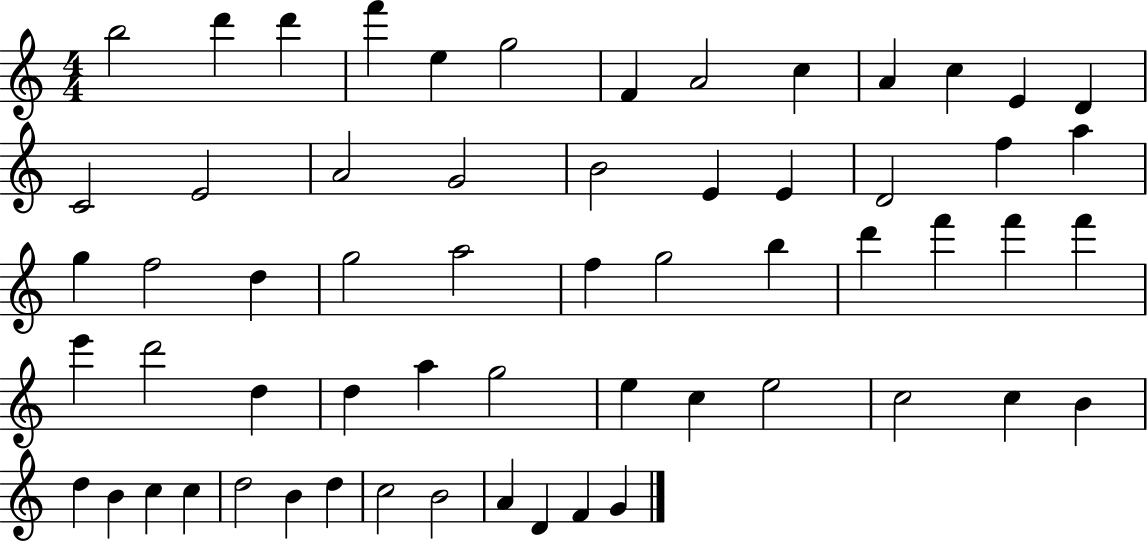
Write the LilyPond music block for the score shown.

{
  \clef treble
  \numericTimeSignature
  \time 4/4
  \key c \major
  b''2 d'''4 d'''4 | f'''4 e''4 g''2 | f'4 a'2 c''4 | a'4 c''4 e'4 d'4 | \break c'2 e'2 | a'2 g'2 | b'2 e'4 e'4 | d'2 f''4 a''4 | \break g''4 f''2 d''4 | g''2 a''2 | f''4 g''2 b''4 | d'''4 f'''4 f'''4 f'''4 | \break e'''4 d'''2 d''4 | d''4 a''4 g''2 | e''4 c''4 e''2 | c''2 c''4 b'4 | \break d''4 b'4 c''4 c''4 | d''2 b'4 d''4 | c''2 b'2 | a'4 d'4 f'4 g'4 | \break \bar "|."
}